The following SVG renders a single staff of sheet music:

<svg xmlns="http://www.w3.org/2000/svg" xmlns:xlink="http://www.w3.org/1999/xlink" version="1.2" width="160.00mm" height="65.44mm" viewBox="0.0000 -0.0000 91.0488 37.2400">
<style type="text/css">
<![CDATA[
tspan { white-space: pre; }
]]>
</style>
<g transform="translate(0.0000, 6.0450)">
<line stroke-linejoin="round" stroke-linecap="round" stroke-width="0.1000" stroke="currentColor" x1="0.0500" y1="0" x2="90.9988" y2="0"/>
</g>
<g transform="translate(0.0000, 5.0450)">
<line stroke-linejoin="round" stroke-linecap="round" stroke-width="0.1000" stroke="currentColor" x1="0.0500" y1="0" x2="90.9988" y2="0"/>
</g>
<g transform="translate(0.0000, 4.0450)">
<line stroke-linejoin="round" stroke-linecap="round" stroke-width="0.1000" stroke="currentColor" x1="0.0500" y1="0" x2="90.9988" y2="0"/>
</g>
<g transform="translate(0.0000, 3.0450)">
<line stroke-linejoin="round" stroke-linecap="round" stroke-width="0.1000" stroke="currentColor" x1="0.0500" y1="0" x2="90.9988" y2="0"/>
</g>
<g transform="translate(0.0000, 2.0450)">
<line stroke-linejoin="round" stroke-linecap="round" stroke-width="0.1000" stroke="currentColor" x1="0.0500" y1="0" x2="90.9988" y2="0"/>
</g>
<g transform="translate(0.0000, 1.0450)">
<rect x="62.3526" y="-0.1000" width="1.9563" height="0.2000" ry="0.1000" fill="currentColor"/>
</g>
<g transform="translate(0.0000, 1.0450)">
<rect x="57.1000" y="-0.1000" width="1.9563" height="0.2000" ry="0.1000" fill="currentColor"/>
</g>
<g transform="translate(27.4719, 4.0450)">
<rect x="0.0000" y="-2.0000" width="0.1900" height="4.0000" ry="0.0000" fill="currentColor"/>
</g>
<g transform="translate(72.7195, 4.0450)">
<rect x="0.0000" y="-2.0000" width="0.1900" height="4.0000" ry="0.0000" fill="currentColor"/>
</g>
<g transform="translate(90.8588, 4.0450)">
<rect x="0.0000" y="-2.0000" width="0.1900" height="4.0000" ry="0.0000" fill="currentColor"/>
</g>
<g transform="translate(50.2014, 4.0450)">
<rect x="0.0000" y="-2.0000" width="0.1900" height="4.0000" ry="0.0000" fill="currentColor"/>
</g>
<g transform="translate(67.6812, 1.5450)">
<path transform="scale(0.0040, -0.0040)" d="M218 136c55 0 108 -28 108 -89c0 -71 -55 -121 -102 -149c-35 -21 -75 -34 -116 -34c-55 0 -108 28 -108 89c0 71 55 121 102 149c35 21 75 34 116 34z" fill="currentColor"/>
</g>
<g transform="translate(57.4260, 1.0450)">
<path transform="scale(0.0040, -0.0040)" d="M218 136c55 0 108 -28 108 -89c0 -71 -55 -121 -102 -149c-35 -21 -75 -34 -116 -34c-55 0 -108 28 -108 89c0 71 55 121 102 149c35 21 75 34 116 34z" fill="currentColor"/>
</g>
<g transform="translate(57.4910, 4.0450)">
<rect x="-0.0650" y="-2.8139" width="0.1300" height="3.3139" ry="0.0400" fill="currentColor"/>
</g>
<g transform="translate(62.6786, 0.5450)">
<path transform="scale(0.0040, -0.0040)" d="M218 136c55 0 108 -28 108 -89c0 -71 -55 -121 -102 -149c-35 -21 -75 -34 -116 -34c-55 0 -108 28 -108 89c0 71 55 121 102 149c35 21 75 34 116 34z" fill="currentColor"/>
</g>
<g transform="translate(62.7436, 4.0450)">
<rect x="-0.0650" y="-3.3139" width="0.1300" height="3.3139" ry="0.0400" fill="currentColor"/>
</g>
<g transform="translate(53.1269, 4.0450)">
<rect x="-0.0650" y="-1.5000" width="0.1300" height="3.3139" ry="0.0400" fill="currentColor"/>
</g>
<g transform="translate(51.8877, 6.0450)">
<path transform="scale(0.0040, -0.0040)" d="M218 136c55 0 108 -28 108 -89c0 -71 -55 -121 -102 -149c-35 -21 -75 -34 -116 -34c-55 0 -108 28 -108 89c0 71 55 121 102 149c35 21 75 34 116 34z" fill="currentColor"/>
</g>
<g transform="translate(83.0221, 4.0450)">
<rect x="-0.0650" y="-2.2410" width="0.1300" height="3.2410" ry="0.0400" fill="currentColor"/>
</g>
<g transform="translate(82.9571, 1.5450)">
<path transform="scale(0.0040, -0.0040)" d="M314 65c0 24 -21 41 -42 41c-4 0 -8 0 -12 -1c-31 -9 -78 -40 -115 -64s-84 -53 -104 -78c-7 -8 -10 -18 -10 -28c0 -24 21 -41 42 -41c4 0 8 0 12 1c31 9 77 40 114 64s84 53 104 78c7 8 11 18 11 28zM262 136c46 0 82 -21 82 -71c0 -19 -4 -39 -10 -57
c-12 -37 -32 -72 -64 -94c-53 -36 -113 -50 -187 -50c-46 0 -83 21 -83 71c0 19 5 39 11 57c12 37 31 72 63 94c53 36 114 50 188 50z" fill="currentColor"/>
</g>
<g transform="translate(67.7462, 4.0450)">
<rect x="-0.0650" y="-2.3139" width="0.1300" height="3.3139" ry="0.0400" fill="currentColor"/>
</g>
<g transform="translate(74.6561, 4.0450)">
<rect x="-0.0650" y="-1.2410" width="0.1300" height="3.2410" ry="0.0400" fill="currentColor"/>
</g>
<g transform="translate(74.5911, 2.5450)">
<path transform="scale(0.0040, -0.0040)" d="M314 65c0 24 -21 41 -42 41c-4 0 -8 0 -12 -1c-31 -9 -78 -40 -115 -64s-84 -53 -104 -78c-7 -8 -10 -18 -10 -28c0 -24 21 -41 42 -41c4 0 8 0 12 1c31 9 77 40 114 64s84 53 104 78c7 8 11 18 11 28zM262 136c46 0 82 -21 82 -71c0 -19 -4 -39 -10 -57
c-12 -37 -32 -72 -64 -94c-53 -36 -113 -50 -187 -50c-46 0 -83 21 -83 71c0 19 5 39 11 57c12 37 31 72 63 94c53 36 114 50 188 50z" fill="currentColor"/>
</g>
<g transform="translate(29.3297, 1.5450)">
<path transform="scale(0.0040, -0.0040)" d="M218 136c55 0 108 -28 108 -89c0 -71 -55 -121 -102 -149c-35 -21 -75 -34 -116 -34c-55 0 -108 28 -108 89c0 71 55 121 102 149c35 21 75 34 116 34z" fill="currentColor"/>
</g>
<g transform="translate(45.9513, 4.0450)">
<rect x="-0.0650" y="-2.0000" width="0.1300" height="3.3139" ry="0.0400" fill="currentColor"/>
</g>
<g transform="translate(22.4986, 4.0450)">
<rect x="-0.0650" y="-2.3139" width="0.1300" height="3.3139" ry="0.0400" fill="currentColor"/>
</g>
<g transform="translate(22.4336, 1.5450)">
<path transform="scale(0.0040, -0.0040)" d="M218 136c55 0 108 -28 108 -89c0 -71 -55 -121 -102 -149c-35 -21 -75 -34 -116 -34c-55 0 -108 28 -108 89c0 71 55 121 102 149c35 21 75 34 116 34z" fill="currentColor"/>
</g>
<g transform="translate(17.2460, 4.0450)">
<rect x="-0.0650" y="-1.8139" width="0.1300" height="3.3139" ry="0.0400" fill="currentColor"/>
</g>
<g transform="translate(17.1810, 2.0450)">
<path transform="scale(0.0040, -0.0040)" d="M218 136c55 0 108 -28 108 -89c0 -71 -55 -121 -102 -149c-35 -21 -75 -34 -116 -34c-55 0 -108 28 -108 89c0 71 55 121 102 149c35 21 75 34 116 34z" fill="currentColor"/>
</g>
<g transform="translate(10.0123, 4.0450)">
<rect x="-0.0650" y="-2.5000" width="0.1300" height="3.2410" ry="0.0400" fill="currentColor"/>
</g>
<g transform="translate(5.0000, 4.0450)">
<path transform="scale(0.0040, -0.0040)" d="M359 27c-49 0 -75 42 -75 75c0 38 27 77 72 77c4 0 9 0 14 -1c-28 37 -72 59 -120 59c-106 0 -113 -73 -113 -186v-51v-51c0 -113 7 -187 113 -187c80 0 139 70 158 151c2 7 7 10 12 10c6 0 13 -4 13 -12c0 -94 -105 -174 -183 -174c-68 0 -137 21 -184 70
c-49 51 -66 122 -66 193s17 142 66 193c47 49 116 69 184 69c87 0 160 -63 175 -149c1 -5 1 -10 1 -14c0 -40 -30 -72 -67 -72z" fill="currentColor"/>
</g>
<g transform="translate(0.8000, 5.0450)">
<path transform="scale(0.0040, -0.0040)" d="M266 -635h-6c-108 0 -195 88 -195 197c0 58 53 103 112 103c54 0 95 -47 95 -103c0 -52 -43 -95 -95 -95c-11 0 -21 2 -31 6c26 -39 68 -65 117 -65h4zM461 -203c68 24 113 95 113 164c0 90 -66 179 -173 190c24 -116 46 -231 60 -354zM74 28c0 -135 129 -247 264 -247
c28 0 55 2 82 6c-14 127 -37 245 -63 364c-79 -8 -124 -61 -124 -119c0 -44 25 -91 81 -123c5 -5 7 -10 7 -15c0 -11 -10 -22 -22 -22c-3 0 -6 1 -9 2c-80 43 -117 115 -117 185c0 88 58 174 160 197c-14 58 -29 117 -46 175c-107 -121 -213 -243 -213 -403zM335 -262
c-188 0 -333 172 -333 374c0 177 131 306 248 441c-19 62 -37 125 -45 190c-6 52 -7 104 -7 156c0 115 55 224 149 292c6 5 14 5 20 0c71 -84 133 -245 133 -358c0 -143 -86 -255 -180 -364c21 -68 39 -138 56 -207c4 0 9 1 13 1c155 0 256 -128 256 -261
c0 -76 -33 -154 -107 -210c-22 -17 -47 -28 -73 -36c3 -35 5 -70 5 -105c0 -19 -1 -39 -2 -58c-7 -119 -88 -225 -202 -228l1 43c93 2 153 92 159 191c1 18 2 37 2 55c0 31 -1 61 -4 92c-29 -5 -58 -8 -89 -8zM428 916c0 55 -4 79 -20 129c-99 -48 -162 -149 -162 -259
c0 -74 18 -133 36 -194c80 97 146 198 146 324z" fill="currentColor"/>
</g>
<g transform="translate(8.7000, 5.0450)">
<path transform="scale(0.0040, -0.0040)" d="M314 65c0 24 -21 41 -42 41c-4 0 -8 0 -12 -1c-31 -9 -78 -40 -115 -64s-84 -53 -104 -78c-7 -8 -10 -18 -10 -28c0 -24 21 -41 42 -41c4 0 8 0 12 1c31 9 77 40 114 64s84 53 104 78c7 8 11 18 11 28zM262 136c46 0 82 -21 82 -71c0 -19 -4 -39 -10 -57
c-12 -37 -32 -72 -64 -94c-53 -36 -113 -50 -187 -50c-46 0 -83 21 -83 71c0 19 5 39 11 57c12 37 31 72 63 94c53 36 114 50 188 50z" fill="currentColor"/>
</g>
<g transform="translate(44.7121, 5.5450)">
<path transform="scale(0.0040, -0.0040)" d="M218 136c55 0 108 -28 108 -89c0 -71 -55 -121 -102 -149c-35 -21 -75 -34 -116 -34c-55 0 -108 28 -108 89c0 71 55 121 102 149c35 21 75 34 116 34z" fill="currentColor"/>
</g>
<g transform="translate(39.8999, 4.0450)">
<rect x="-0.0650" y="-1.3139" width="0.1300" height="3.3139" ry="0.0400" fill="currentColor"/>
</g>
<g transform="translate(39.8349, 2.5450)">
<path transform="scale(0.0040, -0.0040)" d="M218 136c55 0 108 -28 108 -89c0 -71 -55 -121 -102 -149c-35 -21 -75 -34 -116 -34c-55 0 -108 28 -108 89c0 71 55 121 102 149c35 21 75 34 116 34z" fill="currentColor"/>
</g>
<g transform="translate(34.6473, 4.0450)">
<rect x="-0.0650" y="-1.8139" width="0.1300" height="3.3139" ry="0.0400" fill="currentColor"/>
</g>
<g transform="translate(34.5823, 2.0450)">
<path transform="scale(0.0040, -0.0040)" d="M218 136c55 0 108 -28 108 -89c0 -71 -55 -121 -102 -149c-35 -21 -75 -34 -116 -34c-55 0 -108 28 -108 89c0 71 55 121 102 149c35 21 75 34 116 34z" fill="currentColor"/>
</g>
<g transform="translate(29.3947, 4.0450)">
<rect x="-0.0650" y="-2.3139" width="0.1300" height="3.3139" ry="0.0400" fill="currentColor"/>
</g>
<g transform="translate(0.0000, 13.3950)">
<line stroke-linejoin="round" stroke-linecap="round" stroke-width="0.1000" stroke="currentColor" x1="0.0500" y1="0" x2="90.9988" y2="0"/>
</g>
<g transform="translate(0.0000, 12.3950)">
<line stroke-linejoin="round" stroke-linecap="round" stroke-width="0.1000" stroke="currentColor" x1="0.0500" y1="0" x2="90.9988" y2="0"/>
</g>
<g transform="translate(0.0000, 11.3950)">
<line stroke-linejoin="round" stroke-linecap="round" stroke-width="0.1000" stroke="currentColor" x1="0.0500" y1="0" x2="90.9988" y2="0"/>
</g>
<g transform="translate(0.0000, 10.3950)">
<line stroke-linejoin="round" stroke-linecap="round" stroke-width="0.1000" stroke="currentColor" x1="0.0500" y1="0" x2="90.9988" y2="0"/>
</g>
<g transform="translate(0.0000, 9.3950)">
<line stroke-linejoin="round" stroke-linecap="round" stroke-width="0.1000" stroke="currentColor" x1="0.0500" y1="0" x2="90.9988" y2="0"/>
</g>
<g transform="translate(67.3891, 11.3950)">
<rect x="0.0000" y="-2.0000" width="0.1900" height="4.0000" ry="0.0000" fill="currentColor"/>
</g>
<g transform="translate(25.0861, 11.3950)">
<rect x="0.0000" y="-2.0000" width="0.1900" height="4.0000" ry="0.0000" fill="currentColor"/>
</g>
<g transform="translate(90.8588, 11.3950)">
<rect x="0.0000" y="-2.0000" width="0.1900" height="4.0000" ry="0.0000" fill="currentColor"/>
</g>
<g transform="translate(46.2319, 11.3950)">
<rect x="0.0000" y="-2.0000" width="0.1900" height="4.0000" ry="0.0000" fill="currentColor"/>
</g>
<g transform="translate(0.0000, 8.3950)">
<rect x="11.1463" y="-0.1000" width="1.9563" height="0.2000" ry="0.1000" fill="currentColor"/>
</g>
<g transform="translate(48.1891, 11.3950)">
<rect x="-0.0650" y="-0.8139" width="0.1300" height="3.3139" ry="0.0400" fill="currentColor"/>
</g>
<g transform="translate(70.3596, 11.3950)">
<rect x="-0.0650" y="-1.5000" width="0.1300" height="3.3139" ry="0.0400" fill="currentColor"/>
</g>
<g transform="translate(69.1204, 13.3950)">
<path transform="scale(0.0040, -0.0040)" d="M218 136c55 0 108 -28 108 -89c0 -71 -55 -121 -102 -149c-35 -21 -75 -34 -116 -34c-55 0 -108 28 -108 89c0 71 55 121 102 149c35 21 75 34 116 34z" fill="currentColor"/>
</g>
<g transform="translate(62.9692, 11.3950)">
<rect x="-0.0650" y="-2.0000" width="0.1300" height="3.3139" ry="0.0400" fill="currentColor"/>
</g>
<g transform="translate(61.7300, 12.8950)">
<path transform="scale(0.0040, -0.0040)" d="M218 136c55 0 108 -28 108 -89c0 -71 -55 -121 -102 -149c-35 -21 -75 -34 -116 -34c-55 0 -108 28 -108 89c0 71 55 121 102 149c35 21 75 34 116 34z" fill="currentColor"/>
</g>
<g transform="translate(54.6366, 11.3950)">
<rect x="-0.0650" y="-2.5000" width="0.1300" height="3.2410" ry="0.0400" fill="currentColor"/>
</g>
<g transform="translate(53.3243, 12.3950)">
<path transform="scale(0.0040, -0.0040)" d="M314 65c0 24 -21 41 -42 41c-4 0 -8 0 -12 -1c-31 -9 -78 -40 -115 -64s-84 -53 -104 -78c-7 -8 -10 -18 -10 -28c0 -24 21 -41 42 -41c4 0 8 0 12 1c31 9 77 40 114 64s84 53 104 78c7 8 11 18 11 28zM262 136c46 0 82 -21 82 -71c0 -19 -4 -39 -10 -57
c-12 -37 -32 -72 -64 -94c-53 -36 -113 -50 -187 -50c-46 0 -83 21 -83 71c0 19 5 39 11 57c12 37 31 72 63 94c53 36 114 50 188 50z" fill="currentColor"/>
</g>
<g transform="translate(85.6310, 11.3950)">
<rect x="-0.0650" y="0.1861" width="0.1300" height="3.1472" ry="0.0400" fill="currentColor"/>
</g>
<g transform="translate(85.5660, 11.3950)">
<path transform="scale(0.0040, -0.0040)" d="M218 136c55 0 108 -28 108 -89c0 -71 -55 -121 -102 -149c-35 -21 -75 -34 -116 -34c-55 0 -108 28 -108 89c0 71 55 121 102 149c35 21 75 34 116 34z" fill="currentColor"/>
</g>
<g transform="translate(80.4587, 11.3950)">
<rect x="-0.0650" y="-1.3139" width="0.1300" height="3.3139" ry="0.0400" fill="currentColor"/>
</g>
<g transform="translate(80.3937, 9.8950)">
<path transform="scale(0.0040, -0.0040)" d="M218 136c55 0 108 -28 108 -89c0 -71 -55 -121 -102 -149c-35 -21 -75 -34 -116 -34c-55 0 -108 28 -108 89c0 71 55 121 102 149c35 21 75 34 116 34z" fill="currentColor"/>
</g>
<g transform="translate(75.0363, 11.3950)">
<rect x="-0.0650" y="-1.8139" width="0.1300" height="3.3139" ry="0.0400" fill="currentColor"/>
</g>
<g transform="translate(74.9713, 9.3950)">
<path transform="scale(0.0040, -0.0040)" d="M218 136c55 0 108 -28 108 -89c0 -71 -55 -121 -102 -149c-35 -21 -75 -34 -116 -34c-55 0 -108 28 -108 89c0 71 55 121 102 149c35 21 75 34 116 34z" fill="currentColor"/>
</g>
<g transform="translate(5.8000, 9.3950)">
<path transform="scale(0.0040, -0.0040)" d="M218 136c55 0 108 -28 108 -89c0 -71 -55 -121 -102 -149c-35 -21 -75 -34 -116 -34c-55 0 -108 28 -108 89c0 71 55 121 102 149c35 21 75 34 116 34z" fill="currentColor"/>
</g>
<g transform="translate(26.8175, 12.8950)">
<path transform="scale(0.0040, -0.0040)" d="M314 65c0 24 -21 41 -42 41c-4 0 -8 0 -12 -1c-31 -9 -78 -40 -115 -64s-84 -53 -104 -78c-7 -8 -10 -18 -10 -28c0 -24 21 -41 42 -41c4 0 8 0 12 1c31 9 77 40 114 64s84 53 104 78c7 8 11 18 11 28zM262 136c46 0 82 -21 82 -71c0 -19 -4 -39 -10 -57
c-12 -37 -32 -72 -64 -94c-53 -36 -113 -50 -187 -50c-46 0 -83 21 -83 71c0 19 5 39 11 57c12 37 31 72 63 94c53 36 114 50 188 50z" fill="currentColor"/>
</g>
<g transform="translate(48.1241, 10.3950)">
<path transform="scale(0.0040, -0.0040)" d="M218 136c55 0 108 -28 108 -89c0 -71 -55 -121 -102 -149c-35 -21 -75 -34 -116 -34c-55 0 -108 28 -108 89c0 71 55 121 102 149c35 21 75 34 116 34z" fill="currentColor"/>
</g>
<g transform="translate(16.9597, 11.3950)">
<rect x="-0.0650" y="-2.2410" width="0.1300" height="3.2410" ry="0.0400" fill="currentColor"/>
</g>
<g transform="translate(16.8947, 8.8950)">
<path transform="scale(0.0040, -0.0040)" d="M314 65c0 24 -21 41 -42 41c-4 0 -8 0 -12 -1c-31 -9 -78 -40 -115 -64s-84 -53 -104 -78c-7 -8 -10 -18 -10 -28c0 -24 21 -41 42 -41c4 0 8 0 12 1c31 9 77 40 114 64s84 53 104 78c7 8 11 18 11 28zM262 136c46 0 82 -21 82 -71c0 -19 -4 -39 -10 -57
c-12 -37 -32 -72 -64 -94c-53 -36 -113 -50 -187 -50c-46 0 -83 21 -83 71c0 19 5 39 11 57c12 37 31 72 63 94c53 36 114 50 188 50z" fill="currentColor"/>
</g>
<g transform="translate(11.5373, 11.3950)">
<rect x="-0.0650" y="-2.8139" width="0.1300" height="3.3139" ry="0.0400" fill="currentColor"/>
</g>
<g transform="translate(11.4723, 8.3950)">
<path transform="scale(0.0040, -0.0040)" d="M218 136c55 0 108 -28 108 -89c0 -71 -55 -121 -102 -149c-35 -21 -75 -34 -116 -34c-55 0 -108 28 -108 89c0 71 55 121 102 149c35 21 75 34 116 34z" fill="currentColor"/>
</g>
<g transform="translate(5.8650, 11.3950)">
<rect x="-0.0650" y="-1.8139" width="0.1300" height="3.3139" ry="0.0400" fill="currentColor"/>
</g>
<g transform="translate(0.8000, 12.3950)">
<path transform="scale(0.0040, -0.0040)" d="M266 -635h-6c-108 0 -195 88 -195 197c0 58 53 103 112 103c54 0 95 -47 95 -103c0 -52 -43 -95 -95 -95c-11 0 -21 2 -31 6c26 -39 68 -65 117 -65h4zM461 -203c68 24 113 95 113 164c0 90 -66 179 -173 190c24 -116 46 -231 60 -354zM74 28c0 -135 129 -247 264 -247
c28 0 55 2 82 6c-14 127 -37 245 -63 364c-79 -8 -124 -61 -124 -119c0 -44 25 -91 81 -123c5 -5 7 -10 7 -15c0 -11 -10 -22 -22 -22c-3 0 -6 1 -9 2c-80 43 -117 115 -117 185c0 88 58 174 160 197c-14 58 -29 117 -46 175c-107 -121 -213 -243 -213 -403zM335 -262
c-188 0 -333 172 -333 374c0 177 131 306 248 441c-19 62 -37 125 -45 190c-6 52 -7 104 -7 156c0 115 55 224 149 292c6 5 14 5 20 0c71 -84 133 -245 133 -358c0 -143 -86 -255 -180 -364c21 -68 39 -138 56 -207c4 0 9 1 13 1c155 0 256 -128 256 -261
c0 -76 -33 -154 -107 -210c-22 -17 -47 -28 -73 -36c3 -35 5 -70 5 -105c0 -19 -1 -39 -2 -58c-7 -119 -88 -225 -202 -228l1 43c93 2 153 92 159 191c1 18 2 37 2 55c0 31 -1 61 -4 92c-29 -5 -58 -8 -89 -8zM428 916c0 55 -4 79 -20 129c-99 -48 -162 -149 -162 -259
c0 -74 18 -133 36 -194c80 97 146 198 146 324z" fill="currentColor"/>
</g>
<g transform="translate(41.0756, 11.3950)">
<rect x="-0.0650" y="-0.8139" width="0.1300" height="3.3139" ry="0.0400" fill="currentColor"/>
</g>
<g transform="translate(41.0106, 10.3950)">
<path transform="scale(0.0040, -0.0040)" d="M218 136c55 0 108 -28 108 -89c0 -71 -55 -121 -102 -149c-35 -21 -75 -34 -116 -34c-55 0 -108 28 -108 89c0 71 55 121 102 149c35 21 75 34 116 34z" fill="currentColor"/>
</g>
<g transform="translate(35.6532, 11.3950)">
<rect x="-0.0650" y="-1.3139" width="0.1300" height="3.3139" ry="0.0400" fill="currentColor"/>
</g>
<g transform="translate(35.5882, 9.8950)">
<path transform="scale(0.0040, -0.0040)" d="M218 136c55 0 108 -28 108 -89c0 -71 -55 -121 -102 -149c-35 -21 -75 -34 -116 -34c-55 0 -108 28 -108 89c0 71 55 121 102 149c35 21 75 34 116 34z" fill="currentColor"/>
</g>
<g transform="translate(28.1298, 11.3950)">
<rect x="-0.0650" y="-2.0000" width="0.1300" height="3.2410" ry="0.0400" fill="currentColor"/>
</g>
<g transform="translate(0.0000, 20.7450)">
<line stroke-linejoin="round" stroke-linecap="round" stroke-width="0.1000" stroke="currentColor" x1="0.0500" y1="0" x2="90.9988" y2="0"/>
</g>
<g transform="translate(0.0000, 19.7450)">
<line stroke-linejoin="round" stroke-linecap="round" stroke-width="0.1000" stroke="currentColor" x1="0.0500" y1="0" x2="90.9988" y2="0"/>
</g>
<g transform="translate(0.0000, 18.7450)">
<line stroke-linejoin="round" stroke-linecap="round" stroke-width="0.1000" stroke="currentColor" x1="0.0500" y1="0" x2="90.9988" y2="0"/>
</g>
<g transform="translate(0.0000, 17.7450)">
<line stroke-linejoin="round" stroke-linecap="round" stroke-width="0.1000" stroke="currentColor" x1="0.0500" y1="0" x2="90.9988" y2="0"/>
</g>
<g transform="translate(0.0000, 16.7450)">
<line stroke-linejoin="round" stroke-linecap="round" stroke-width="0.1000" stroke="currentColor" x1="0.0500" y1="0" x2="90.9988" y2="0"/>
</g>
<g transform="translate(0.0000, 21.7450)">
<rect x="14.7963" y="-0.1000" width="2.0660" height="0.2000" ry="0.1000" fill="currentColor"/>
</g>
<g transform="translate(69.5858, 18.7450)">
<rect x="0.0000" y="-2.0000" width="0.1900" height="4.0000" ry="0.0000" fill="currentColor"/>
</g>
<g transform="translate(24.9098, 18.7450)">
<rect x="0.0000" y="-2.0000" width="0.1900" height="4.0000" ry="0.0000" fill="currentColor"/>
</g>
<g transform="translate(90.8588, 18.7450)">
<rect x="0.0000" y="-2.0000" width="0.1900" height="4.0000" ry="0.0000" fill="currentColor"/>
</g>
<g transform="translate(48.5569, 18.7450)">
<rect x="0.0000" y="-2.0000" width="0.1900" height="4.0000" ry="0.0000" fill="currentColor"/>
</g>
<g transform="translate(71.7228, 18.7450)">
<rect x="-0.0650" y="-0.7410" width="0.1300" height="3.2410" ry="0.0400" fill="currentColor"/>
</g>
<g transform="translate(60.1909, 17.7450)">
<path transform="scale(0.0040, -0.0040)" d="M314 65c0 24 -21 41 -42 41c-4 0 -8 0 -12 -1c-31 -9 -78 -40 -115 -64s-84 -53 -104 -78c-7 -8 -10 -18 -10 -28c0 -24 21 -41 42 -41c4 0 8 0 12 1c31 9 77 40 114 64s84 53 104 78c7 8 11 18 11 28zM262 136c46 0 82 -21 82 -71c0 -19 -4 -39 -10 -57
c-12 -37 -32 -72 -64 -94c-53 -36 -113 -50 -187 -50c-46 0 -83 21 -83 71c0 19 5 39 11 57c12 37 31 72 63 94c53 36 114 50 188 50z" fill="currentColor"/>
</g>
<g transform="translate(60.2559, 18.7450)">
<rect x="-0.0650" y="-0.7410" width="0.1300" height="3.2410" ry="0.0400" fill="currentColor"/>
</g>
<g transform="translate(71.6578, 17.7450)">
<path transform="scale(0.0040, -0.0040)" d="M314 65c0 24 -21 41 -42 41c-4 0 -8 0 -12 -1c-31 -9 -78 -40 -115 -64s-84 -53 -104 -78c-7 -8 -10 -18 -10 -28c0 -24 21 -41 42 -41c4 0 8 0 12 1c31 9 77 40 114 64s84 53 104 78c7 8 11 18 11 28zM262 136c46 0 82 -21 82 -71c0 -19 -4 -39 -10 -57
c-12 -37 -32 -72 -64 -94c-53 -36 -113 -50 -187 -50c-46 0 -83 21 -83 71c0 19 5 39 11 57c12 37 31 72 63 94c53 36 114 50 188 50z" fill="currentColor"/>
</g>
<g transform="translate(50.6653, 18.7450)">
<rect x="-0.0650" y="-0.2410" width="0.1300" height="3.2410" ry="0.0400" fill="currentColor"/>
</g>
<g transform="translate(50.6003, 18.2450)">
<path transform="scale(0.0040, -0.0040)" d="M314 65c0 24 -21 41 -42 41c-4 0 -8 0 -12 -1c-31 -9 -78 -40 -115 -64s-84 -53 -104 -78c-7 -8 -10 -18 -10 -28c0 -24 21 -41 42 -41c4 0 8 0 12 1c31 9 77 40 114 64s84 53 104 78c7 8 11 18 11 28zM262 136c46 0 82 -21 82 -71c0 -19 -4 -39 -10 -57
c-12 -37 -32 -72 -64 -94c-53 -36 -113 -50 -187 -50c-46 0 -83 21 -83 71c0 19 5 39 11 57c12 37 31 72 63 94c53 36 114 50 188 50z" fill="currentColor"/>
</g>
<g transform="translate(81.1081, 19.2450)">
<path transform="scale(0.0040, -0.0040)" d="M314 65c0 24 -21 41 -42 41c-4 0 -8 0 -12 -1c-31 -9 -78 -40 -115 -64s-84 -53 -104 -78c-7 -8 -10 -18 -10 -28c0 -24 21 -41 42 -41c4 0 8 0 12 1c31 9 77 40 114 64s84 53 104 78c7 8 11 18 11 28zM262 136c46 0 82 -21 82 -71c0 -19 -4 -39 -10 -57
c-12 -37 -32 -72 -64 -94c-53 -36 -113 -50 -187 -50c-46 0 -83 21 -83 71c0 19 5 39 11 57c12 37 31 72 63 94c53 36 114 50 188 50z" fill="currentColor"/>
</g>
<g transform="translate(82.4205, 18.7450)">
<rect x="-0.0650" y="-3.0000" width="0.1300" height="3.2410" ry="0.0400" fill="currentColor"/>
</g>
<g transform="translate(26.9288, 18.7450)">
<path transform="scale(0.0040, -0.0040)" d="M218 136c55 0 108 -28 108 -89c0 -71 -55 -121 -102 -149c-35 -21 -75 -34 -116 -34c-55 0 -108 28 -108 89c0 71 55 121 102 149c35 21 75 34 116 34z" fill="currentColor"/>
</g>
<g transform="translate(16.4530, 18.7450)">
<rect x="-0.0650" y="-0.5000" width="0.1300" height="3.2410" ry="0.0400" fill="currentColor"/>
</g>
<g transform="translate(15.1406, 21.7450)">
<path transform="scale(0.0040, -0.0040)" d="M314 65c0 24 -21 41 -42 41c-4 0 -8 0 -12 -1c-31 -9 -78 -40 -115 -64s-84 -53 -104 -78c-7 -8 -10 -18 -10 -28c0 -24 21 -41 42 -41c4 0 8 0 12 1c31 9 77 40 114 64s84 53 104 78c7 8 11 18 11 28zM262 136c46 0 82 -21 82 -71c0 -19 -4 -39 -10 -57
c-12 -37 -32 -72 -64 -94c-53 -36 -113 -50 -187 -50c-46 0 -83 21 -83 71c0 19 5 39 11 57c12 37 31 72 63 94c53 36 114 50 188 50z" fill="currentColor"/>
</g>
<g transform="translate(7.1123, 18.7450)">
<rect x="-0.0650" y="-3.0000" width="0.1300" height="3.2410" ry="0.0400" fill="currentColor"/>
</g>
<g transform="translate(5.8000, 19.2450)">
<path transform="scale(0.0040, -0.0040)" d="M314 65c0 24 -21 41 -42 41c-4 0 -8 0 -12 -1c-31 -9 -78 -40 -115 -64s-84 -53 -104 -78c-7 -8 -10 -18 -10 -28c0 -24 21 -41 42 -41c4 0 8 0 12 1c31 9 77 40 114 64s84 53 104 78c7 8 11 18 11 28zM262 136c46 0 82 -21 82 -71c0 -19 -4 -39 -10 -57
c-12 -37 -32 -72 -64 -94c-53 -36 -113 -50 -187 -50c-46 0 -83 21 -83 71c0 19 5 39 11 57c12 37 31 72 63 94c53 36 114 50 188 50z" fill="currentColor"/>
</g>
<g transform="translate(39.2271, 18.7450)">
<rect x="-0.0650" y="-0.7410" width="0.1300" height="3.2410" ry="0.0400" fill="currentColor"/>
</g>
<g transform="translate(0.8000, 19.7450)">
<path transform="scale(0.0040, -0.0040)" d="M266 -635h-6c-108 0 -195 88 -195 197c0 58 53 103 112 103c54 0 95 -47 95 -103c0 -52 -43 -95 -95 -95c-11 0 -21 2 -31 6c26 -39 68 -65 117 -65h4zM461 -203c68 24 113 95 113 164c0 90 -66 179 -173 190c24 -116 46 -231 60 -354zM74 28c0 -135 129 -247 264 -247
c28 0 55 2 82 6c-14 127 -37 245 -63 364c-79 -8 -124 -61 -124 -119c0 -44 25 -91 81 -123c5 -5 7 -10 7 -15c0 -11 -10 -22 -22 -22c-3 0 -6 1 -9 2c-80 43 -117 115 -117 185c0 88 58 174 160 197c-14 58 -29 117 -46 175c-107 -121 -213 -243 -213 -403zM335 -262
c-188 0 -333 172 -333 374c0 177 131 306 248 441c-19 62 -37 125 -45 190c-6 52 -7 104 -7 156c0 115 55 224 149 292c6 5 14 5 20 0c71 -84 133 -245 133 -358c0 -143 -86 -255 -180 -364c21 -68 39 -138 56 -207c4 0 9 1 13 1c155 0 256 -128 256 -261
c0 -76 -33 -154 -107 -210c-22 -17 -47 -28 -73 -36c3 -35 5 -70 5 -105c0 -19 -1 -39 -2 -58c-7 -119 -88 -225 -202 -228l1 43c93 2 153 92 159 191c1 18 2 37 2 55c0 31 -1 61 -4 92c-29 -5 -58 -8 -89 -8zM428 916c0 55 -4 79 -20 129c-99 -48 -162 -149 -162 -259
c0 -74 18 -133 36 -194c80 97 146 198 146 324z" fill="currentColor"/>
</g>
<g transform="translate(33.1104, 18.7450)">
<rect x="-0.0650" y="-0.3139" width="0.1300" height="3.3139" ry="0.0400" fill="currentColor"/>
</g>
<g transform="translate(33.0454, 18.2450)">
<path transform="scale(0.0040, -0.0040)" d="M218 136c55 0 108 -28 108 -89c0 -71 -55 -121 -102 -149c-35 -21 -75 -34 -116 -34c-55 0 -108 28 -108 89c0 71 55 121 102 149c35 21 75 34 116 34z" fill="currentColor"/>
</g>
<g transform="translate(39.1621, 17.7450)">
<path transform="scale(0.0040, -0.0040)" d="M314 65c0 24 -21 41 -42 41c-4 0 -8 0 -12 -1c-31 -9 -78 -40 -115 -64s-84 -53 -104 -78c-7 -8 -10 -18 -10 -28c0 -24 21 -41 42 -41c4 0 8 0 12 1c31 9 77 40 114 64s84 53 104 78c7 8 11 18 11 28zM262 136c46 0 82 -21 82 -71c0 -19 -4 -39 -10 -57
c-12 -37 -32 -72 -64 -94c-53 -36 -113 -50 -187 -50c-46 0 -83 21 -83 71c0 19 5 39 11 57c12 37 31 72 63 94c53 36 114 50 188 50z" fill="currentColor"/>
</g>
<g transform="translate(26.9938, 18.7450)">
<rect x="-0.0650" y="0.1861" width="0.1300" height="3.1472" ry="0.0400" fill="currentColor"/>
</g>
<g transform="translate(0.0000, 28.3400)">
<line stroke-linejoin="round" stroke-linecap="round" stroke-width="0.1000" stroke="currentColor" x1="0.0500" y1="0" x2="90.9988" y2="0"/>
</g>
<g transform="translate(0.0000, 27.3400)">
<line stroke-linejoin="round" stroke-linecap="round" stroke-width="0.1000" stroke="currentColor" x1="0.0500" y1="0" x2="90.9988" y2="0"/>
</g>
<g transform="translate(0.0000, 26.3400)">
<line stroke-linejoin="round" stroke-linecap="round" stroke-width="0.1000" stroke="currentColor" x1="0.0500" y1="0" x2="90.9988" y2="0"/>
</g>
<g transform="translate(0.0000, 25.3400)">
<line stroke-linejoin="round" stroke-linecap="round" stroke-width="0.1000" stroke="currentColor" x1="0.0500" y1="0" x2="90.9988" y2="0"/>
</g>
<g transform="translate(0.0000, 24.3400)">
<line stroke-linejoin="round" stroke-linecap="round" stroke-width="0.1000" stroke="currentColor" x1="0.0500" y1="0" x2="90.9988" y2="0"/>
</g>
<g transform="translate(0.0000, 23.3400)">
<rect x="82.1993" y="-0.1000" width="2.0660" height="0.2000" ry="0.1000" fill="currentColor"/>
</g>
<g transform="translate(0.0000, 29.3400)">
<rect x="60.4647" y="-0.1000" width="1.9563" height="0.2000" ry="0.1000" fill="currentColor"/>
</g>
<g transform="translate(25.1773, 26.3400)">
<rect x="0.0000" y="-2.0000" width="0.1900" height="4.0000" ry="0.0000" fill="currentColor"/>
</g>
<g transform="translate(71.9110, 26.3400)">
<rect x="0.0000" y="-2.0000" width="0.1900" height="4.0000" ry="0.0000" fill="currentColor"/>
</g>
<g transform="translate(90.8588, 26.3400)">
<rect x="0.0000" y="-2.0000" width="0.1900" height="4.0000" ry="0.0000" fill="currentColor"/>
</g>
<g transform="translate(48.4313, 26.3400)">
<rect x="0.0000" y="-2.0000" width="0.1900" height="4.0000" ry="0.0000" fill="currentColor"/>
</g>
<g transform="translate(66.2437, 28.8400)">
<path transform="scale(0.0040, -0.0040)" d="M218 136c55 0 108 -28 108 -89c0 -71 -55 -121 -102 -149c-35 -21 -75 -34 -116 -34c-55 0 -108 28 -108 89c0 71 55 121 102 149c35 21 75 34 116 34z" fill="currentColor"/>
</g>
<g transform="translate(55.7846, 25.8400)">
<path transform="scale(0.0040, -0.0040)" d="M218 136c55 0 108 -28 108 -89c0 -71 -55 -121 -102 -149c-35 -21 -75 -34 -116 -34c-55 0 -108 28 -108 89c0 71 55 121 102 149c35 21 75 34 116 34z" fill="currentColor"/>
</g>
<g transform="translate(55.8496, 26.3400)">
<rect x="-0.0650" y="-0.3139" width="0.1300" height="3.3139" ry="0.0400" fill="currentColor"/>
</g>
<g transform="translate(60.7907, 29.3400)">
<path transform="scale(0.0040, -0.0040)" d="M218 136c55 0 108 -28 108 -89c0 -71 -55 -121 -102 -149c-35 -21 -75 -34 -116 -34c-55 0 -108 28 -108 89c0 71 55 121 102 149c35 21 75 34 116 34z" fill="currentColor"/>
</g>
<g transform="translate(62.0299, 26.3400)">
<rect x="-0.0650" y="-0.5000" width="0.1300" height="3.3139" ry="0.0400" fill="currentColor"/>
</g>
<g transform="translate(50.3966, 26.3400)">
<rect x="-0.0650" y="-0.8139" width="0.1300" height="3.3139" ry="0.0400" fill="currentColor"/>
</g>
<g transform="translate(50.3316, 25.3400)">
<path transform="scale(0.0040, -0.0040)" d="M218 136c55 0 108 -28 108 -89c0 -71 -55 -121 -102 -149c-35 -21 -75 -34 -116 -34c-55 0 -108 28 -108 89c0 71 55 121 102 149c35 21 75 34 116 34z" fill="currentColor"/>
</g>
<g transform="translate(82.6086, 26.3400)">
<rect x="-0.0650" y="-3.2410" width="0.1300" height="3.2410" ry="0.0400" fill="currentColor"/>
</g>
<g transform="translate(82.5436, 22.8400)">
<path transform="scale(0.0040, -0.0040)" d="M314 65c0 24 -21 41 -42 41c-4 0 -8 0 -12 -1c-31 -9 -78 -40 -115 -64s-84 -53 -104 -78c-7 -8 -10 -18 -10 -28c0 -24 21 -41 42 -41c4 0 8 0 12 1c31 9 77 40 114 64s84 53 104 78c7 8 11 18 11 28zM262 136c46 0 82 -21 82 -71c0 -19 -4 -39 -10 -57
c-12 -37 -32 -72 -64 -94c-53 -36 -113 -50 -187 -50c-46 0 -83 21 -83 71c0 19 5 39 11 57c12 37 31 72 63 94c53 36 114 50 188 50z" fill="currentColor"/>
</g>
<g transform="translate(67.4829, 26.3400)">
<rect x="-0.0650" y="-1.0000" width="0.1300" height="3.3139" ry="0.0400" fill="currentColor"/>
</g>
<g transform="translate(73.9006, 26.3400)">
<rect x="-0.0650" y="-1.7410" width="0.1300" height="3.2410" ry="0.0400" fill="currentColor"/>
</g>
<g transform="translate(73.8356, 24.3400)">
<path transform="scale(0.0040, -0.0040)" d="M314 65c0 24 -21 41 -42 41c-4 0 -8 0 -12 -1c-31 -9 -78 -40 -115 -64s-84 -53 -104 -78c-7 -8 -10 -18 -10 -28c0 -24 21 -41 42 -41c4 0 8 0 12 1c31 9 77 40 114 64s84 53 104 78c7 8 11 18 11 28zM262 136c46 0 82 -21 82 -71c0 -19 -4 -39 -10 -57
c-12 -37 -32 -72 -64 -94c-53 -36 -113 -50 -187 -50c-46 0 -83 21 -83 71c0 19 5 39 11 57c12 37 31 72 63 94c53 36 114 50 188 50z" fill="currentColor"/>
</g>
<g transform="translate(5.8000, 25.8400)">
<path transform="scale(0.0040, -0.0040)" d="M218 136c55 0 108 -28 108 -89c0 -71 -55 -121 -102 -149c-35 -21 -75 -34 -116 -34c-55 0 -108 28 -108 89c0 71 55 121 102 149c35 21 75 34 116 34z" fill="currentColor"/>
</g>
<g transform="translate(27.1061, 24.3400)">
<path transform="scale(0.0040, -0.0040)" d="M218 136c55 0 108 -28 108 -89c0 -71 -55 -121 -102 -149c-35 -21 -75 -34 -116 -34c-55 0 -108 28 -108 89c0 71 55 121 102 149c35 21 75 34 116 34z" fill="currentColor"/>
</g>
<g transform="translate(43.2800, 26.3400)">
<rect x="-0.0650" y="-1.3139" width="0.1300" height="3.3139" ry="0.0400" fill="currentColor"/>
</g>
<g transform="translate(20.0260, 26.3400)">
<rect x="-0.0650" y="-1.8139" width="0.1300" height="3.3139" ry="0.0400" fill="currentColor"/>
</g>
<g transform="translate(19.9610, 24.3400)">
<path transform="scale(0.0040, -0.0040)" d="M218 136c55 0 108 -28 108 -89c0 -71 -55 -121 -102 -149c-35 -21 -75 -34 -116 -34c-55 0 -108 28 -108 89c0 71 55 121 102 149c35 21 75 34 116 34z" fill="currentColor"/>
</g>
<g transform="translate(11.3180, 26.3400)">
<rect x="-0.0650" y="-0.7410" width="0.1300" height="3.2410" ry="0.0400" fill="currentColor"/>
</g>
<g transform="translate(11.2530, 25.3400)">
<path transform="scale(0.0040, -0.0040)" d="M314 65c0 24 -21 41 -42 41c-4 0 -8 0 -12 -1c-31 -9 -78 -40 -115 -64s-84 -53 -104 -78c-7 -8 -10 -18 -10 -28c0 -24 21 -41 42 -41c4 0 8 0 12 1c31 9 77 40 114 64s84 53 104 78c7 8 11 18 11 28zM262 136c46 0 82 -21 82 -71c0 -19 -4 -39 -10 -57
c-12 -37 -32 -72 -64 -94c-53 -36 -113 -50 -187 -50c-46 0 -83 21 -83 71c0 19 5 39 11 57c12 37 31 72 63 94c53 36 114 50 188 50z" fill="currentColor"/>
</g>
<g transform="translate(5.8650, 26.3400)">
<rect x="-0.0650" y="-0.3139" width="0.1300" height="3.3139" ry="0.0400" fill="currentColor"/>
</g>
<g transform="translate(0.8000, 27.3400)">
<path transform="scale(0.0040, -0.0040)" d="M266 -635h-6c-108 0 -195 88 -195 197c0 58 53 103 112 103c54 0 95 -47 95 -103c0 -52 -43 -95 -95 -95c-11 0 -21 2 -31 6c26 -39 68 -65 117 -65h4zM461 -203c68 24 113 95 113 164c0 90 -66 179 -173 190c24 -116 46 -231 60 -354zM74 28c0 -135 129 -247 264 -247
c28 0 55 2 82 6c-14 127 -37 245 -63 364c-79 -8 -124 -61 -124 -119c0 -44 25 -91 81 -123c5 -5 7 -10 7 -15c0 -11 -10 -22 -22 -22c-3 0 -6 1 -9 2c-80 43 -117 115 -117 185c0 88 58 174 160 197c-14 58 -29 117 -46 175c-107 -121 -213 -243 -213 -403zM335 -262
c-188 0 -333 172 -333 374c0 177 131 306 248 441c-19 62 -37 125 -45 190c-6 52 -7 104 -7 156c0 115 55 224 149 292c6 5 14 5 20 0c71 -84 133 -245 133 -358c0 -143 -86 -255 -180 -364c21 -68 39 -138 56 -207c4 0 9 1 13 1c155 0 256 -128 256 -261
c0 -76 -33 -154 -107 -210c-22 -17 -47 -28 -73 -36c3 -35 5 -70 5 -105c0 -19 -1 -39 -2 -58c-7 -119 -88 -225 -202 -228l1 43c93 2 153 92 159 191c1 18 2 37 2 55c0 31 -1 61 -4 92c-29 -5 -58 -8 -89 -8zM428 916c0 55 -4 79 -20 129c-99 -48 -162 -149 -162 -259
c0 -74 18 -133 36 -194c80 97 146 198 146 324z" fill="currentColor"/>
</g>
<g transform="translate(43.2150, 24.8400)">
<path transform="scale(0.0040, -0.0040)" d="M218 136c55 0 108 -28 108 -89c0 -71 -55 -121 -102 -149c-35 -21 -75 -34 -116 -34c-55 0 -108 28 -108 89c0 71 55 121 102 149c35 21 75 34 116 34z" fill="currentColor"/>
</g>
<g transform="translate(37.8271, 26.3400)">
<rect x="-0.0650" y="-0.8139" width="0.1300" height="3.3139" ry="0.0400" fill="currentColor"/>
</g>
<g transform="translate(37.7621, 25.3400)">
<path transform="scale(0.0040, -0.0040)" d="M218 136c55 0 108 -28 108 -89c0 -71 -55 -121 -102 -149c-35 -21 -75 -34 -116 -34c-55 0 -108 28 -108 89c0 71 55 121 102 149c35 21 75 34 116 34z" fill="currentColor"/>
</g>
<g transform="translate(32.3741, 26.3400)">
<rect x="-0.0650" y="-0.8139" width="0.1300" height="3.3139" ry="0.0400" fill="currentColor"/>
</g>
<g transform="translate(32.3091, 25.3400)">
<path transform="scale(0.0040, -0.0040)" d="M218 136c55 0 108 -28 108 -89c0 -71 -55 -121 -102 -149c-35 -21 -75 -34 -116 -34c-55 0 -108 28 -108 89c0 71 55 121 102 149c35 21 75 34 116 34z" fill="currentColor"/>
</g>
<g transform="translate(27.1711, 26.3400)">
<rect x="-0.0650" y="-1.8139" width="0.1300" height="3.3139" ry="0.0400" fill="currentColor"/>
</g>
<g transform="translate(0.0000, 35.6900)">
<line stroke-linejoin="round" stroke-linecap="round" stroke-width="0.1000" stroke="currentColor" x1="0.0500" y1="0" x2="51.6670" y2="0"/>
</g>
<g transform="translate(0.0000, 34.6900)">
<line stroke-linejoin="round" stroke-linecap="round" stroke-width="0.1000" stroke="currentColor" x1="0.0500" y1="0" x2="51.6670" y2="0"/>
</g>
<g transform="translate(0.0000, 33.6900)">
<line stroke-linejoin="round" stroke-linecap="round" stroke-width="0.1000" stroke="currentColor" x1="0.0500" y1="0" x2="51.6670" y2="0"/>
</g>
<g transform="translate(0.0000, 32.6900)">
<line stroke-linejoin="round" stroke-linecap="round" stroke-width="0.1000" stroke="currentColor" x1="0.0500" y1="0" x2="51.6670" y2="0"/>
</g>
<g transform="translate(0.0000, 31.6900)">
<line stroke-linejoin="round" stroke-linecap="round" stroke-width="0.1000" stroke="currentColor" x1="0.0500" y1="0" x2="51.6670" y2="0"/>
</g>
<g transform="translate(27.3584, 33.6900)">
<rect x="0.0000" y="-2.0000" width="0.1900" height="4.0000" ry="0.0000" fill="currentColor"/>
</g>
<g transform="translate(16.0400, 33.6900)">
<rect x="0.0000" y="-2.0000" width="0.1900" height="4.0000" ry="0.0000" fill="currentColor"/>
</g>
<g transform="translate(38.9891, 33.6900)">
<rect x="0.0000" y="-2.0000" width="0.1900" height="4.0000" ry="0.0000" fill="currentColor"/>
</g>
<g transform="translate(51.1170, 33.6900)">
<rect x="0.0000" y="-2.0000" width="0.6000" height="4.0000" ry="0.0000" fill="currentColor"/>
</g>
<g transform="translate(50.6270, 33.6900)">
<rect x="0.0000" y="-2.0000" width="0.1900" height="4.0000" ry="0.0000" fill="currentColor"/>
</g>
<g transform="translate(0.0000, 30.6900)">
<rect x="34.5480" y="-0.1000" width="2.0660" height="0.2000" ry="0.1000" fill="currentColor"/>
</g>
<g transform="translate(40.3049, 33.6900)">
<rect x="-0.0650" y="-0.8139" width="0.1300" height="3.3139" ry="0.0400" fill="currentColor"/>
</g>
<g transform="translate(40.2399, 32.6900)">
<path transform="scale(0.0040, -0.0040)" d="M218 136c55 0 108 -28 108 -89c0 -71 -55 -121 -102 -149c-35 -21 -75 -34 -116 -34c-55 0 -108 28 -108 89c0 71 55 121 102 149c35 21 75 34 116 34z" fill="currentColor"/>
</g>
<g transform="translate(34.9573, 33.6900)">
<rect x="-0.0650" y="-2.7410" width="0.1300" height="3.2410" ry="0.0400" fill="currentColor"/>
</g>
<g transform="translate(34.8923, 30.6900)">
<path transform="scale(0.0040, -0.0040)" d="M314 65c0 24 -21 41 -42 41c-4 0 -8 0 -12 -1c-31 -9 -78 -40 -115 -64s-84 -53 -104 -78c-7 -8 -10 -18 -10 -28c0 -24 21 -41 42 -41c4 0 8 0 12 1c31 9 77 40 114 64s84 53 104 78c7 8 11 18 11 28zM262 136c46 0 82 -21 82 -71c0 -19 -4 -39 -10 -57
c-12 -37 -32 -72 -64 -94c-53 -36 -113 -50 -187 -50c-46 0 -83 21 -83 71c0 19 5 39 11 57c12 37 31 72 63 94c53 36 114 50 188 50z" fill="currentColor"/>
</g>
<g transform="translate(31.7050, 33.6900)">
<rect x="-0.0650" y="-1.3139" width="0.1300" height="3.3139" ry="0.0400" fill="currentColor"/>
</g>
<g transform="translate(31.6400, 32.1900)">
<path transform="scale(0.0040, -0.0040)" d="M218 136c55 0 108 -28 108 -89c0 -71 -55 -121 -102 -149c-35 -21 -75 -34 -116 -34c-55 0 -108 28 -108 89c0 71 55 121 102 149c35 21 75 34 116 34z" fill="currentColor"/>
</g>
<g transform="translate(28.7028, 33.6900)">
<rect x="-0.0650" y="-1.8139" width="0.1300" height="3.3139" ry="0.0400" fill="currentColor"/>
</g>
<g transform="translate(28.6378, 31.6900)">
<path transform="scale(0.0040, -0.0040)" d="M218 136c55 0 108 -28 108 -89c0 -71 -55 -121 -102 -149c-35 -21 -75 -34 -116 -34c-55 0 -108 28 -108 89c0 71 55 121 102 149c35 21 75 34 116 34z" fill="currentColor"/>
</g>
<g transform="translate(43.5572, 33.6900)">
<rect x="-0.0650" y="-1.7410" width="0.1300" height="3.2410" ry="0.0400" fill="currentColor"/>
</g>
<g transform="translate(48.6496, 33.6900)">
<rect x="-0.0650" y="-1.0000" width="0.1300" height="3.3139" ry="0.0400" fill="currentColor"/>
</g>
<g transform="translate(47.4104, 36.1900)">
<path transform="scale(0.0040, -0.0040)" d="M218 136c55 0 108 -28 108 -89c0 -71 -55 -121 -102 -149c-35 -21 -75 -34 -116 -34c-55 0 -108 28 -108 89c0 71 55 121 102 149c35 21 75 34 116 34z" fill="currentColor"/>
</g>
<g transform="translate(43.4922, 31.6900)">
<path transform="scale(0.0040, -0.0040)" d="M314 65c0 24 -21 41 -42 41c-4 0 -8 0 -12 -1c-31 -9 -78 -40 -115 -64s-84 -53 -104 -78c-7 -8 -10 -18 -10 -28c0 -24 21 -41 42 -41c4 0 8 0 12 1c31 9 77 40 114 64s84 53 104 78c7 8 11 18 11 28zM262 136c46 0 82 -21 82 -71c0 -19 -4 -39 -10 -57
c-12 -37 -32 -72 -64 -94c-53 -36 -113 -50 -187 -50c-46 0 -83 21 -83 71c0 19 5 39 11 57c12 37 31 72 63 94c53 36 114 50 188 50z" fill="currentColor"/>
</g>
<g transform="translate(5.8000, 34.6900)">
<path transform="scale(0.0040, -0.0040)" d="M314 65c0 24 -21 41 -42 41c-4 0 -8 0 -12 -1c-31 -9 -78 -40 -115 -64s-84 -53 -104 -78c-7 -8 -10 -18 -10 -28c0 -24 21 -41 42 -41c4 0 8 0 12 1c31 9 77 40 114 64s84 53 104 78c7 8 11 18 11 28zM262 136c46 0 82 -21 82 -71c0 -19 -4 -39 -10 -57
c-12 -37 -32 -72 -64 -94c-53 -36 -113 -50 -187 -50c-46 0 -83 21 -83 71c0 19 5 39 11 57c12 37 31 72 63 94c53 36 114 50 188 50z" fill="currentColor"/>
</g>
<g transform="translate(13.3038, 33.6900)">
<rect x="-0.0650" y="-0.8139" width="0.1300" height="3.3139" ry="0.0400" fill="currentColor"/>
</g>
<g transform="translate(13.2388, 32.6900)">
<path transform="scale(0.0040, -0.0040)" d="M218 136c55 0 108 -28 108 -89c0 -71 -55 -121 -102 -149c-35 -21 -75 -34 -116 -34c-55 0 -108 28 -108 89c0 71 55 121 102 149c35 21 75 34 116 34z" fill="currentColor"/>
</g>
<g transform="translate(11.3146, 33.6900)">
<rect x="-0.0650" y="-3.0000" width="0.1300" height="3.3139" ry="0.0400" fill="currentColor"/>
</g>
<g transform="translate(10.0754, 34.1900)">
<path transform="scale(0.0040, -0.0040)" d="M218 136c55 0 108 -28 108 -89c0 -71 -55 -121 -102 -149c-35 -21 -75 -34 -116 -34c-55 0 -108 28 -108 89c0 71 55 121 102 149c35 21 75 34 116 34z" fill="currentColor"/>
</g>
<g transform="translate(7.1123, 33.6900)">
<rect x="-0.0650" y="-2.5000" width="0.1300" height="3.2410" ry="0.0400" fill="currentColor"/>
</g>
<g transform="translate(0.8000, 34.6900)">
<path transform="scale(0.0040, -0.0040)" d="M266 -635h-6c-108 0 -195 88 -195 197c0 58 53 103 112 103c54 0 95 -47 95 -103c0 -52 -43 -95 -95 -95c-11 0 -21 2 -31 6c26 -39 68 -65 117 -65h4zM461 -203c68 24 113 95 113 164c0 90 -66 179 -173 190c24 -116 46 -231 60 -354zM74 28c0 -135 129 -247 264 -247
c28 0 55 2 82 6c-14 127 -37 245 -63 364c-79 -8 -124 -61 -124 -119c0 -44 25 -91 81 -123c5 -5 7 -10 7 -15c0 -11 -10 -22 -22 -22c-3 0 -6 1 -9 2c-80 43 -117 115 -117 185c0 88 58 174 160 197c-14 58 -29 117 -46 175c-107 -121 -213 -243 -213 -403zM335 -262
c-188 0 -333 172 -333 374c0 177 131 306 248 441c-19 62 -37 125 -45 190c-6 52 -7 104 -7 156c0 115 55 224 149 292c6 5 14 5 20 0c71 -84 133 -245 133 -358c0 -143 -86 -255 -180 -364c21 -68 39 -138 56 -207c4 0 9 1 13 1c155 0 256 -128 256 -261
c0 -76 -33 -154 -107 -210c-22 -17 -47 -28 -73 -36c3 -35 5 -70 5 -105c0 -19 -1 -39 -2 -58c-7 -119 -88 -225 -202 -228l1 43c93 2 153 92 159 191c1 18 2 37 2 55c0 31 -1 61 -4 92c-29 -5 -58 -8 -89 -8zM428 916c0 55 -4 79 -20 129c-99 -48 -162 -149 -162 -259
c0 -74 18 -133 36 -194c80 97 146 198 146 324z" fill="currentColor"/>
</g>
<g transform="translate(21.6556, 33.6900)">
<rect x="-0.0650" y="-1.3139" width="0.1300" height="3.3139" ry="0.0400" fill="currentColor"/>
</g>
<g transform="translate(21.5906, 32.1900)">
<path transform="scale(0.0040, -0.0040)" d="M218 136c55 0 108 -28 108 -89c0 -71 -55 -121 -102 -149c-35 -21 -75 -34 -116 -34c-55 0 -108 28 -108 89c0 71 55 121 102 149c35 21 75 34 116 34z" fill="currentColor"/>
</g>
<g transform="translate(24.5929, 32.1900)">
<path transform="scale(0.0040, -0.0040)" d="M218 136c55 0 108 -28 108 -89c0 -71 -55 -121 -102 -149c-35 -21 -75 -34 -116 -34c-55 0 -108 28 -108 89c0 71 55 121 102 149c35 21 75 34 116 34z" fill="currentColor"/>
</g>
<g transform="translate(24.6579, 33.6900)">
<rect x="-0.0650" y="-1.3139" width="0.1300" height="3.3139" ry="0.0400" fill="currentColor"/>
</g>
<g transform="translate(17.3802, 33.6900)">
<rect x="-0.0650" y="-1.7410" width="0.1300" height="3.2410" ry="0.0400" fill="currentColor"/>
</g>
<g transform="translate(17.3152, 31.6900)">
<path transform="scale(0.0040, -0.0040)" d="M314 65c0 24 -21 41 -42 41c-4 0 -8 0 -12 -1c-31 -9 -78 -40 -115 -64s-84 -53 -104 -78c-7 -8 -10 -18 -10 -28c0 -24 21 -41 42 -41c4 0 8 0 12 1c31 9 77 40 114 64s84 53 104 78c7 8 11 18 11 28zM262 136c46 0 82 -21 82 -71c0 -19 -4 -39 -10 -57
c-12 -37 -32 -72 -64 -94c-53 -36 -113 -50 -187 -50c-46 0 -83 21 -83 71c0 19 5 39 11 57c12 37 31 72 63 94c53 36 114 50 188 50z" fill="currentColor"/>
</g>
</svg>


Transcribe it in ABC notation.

X:1
T:
M:C
L:1/8
K:C
G4 f2 g2 | g2 f2 e2 F2 | E2 a2 b2 g2 | e4 g4 |
f2 a2 g4 | F4 e2 d2 | d2 G4 F2 | E2 f2 e2 B2 |
A4 C4 | B2 c2 d4 | c4 d4 | d4 A4 |
c2 d4 f2 | f2 d2 d2 e2 | d2 c2 C2 D2 | f4 b4 |
G4 A2 d2 | f4 e2 e2 | f2 e2 a4 | d2 f4 D2 |]